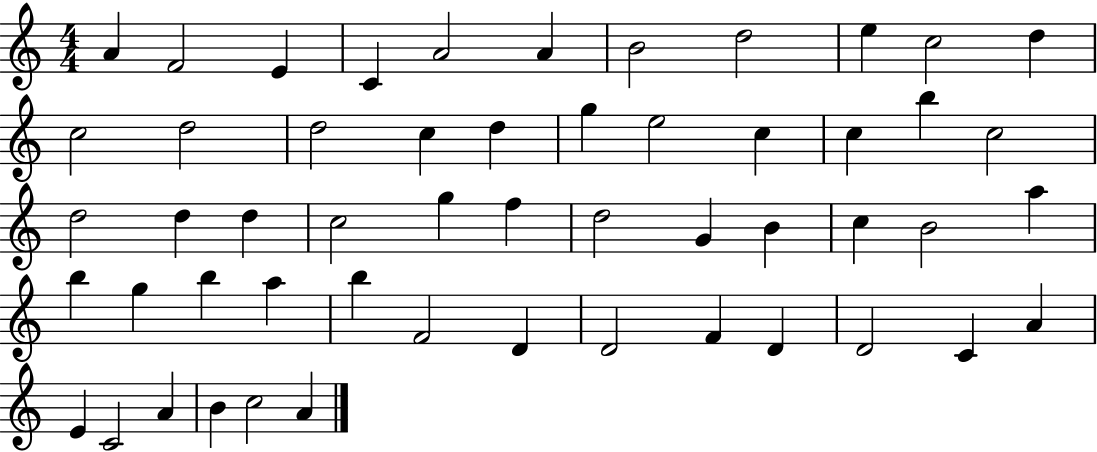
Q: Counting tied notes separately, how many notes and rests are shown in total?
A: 53